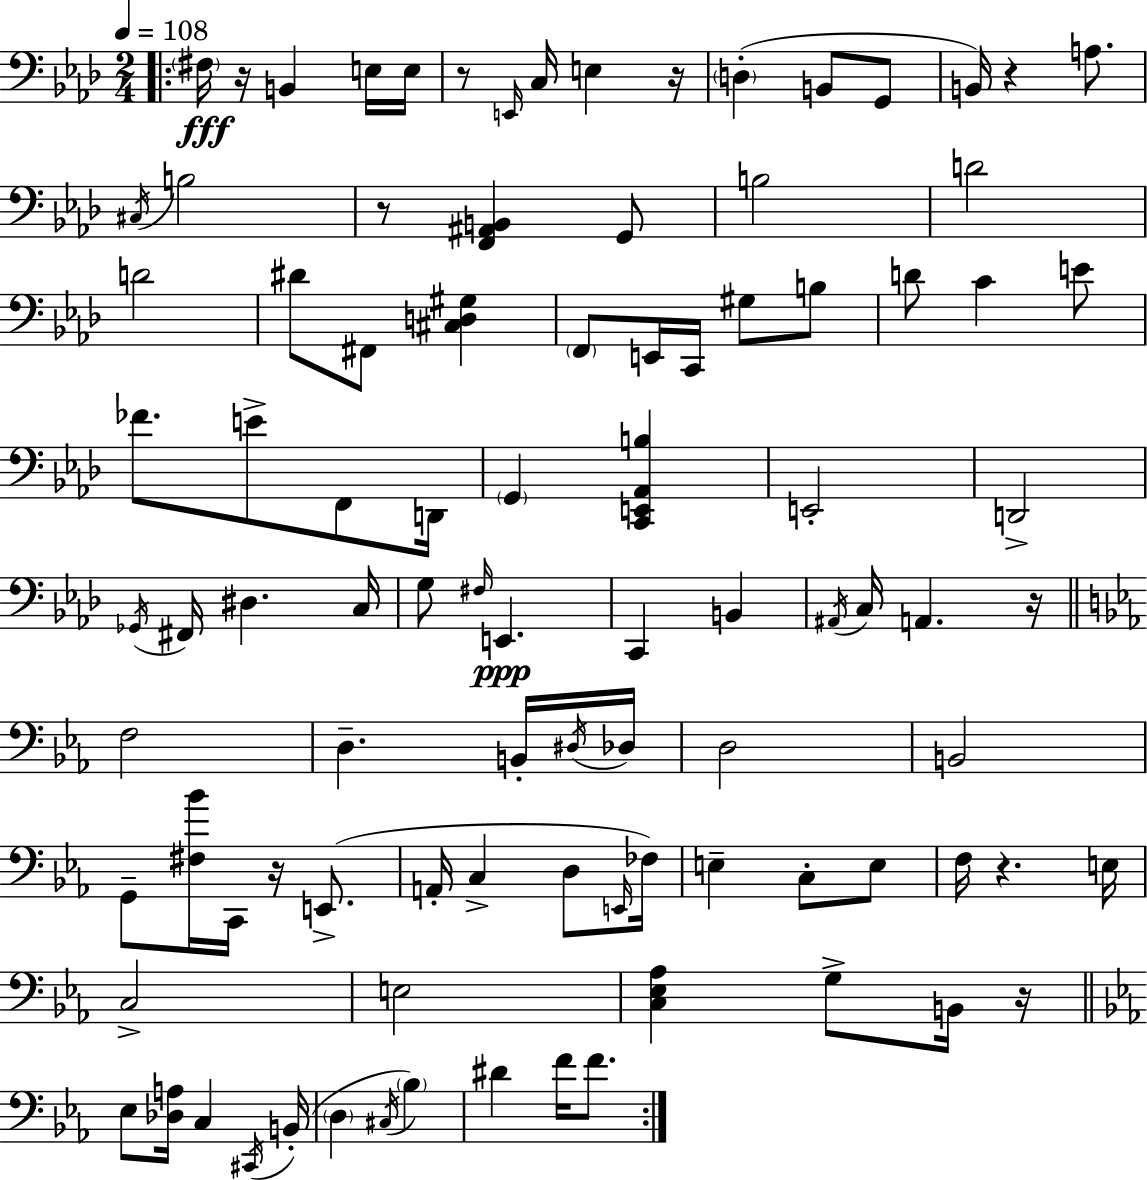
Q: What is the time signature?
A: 2/4